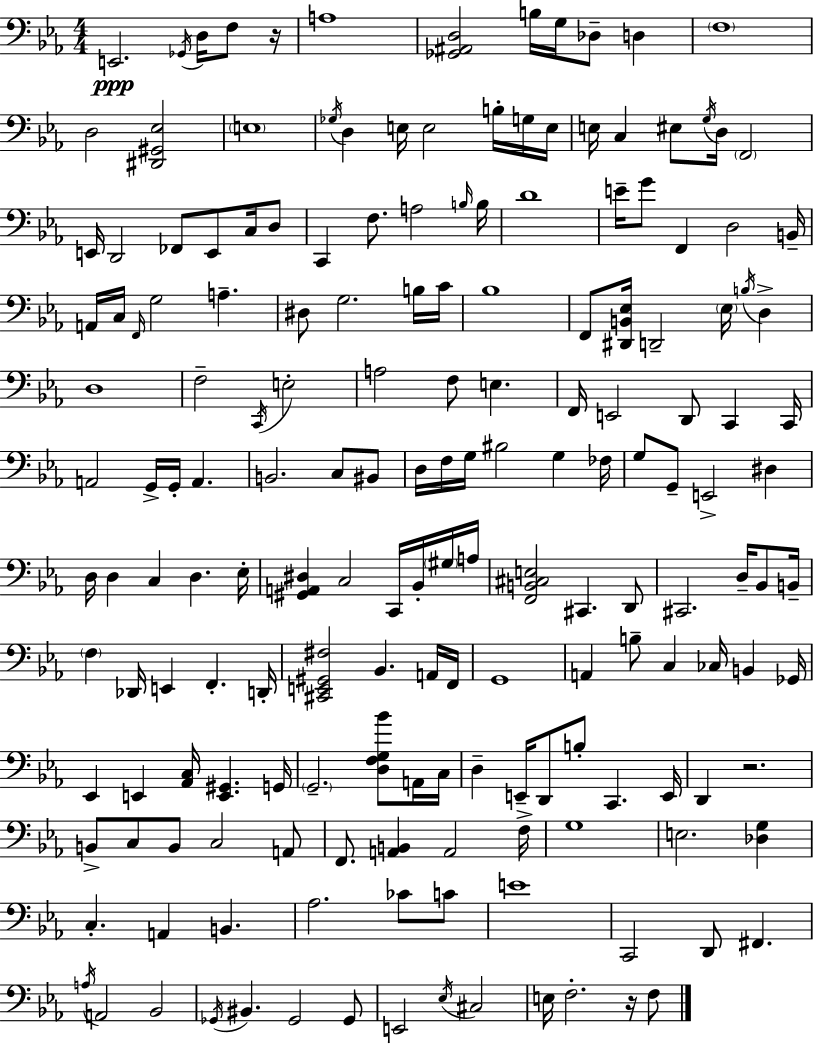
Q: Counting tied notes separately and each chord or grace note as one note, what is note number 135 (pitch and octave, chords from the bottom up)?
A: D2